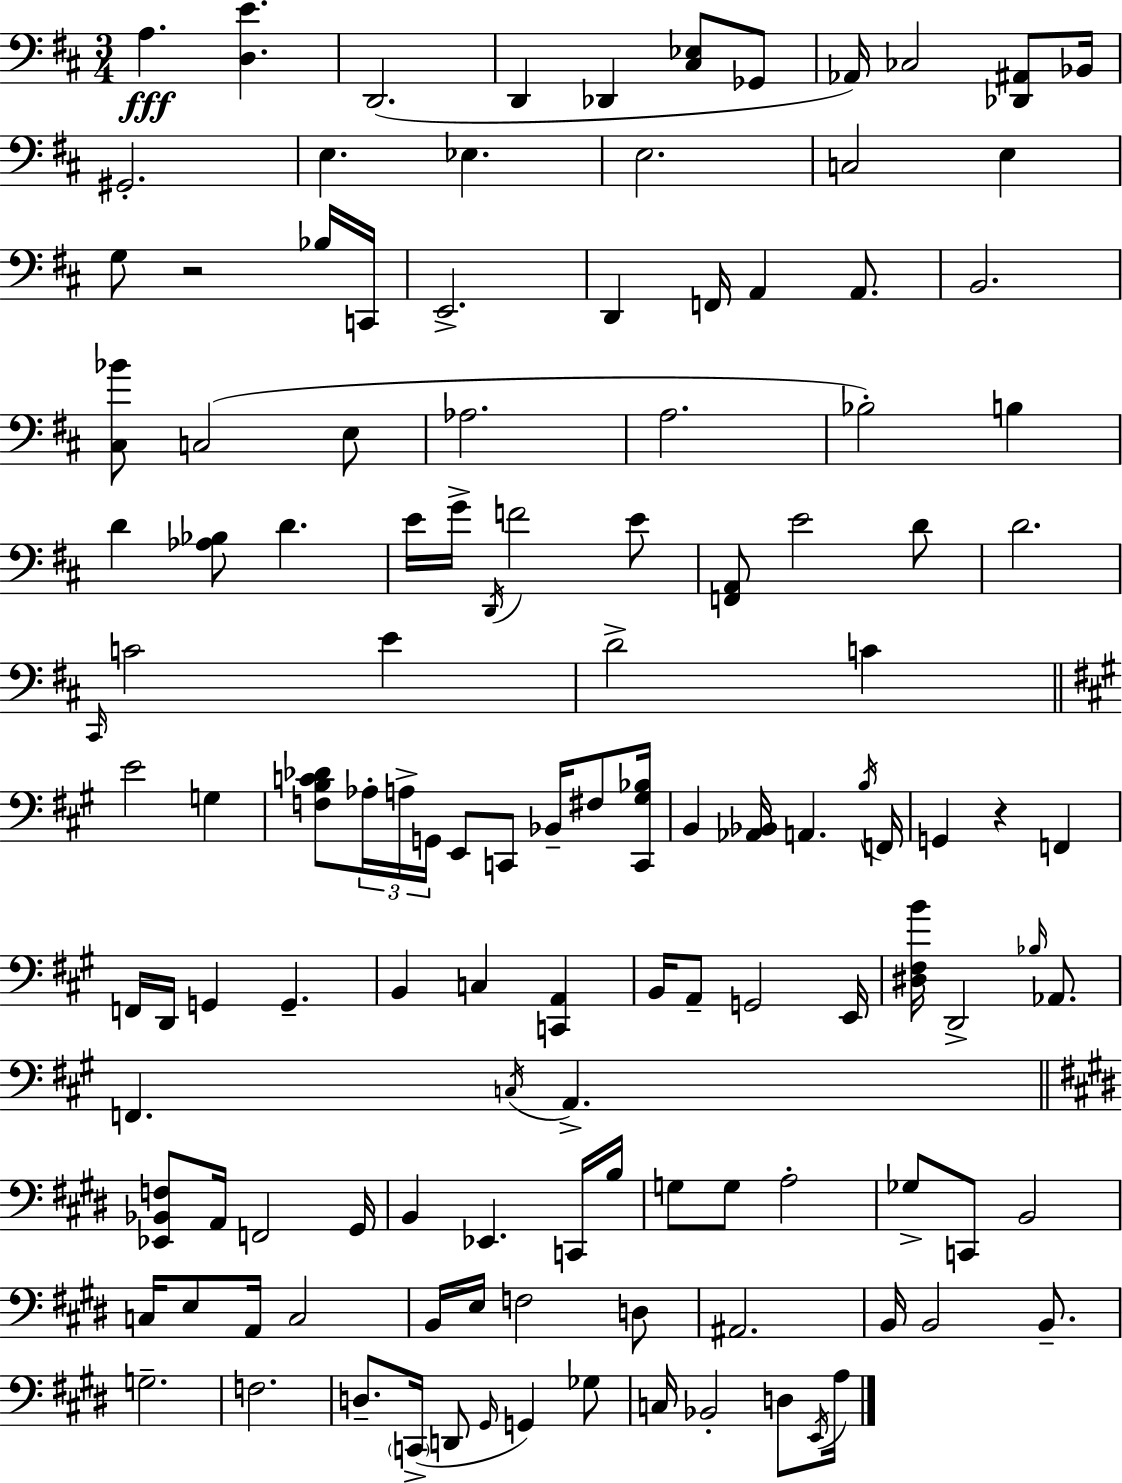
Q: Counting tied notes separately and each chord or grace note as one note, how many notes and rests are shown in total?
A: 127